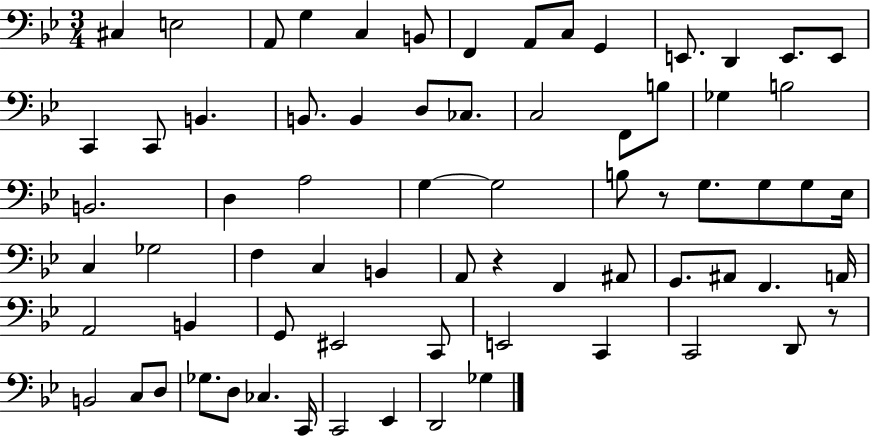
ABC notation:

X:1
T:
M:3/4
L:1/8
K:Bb clef=bass
^C,2 =E,4 | A,, G,2 C,2 =B,, | F,,2 A,, C, G,,2 | =E,,3/2 D,,2 =E,,3/2 =E,, |
C,,2 C,, =B,,3 | =B,,3/2 =B,,2 D, _C,3/2 | C,4 F,, =B, | _G,2 =B,4 |
=B,,6 | D,2 A,4 | G,2- G,4 | =B, z G,3/2 G, G, E,/2 |
C,2 _G,4 | F,2 C,2 =B,,2 | A,, z2 F,,2 ^A,, | G,,3/2 ^A,, F,,3 =A,,/2 |
A,,4 =B,,2 | G,, ^E,,4 C,, | =E,,4 C,,2 | C,,4 D,, z |
=B,,4 C, D, | _G,3/2 D, _C,3 =C,,/2 | C,,4 E,,2 | D,,4 _G,2 |]